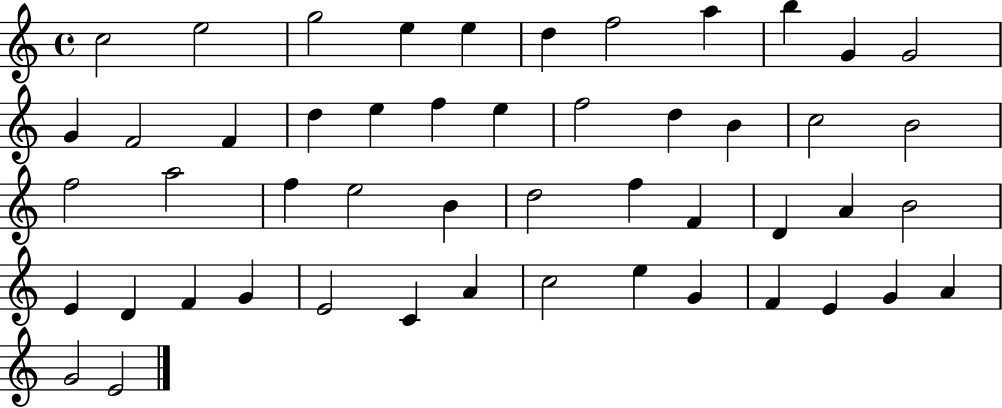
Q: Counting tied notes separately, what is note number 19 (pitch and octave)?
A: F5